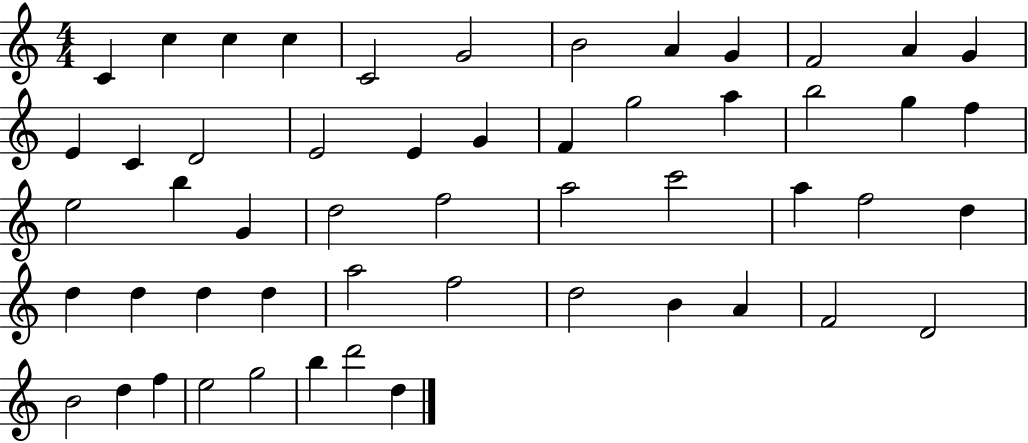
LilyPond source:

{
  \clef treble
  \numericTimeSignature
  \time 4/4
  \key c \major
  c'4 c''4 c''4 c''4 | c'2 g'2 | b'2 a'4 g'4 | f'2 a'4 g'4 | \break e'4 c'4 d'2 | e'2 e'4 g'4 | f'4 g''2 a''4 | b''2 g''4 f''4 | \break e''2 b''4 g'4 | d''2 f''2 | a''2 c'''2 | a''4 f''2 d''4 | \break d''4 d''4 d''4 d''4 | a''2 f''2 | d''2 b'4 a'4 | f'2 d'2 | \break b'2 d''4 f''4 | e''2 g''2 | b''4 d'''2 d''4 | \bar "|."
}